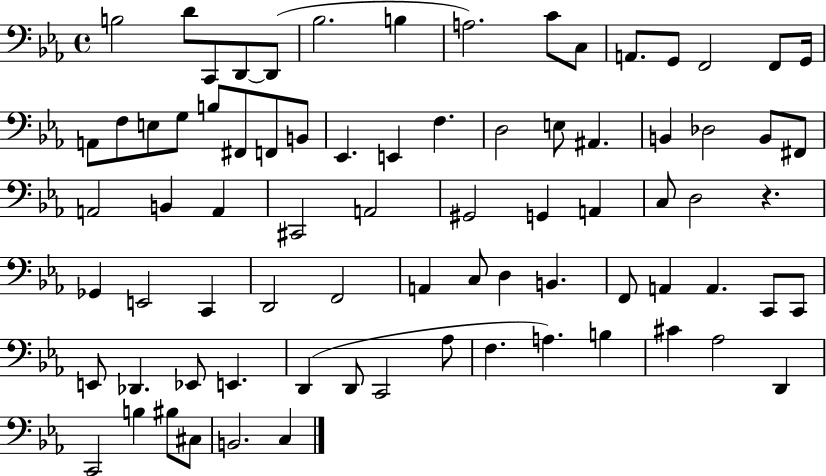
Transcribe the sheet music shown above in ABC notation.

X:1
T:
M:C
L:1/8
K:Eb clef=bass
=B,4 D C,, D,,- (D,, | B,6 =B,2 | =A,6) C C, | =A,,3/2 G,, F,,4 F,, G,,/2 |
=A,, F, =E, G, =B, ^F,, =F,, =B,, | E,,3 =E,,2 F,3 | D,4 =E, ^A,,3 | =B,,2 _D,4 =B,, ^F,, |
=A,,4 =B,,2 =A,,2 | ^C,,4 =A,,4 | ^G,,4 =G,,2 =A,,2 | C, D,4 z3 |
_G,,2 =E,,4 C,,2 | D,,4 F,,4 | =A,,2 C, D,2 =B,,3 | F,, =A,,2 =A,,3 C,, C,, |
=E,, _D,,3 _E,, =E,,3 | (D,,2 D,, C,,4 A, | F,3 =A,3) =B,2 | ^C2 A,4 D,,2 |
C,,4 =B,2 ^B, ^C, | =B,,6 C,2 |]